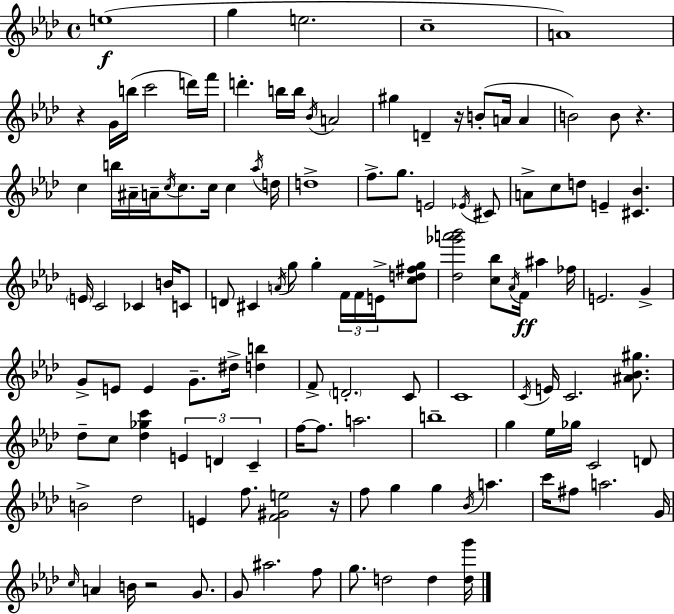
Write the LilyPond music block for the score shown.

{
  \clef treble
  \time 4/4
  \defaultTimeSignature
  \key aes \major
  e''1(\f | g''4 e''2. | c''1-- | a'1) | \break r4 g'16 b''16( c'''2 d'''16) f'''16 | d'''4.-. b''16 b''16 \acciaccatura { bes'16 } a'2 | gis''4 d'4-- r16 b'8-.( a'16 a'4 | b'2) b'8 r4. | \break c''4 b''16 ais'16-- a'16-- \acciaccatura { c''16 } c''8. c''16 c''4 \acciaccatura { aes''16 } d''16 | d''1-> | f''8.-> g''8. e'2 \acciaccatura { ees'16 } cis'8 | a'8-> c''8 d''8 e'4-- <cis' bes'>4. | \break \parenthesize e'16 c'2 ces'4 b'16 c'8 | d'8 cis'4 \acciaccatura { a'16 } g''8 g''4-. \tuplet 3/2 { f'16 f'16 e'16-> } <c'' d'' fis'' g''>8 | <des'' ges''' a''' bes'''>2 <c'' bes''>8 \acciaccatura { aes'16 }\ff f'16 ais''4 fes''16 | e'2. g'4-> | \break g'8-> e'8 e'4 g'8.-- dis''16-> <d'' b''>4 | f'8-> \parenthesize d'2.-. c'8 | c'1 | \acciaccatura { c'16 } e'16 c'2. <ais' bes' gis''>8. | \break des''8-- c''8 <des'' ges'' c'''>4 \tuplet 3/2 { e'4 d'4 c'4-- } | f''16~ f''8. a''2. | b''1-- | g''4 ees''16 ges''16 c'2 d'8 | \break b'2-> des''2 | e'4 f''8. <f' gis' e''>2 r16 | f''8 g''4 g''4 \acciaccatura { bes'16 } a''4. | c'''16 fis''8 a''2. g'16 | \break \grace { c''16 } a'4 b'16 r2 g'8. | g'8 ais''2. f''8 | g''8. d''2 d''4 <d'' g'''>16 | \bar "|."
}